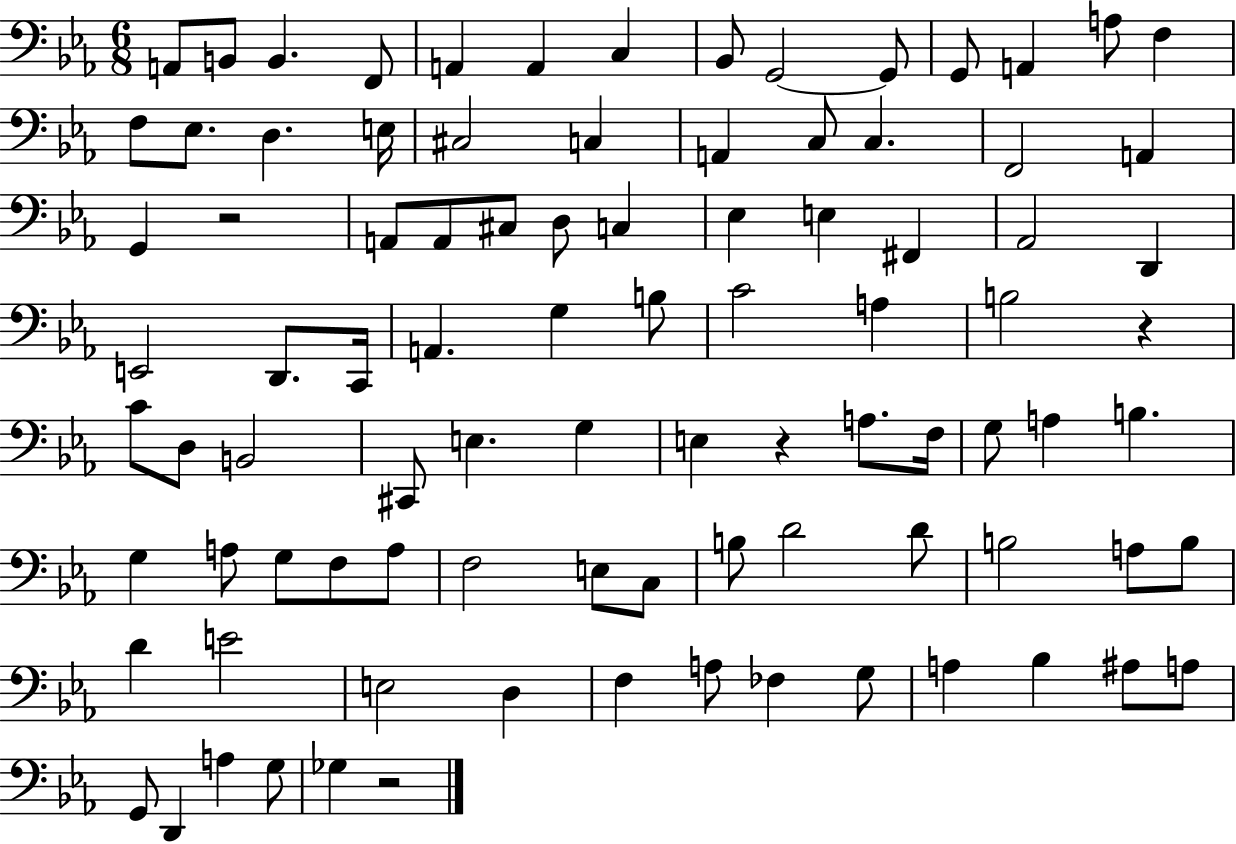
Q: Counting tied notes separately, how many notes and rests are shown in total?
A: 92